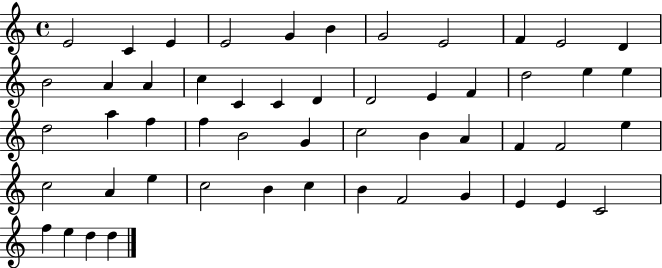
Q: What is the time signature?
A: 4/4